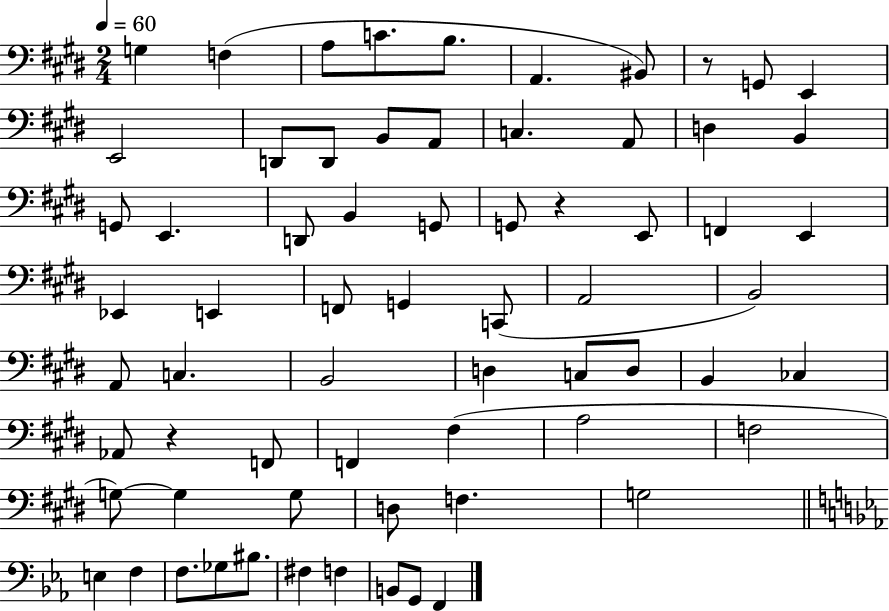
X:1
T:
M:2/4
L:1/8
Q:1/4=60
K:E clef=bass
=G,2 (=F,2 | A, =C3/2 B,3/2 | A,,3 ^B,,) | z =G,, E,,2 |
E,,4 | =D,, =D,, B,, A,, | =C,3 A,, | =D,2 B,,2 |
=G,, E,,3 | =D,, B,,2 =G,, | =G,, z2 E,, | =F,,2 E,,2 |
_E,,2 =E,,2 | =F,, =G,,2 (=C,, | A,,4 | B,,4) |
A,, =C,3 | B,,4 | =D,2 =C, =D, | B,,2 _C,2 |
_A,, z2 =F,, | =F,,2 (^F,2 | A,4 | =F,4 |
=G,-) =G,2 =G, | =D, =F,3 | =G,4 ||
K:Eb clef=bass
=E,2 F,2 | F,3/2 _G, ^B,3/2 | ^F,2 =F,2 | =B,, G,, F,,2 |]